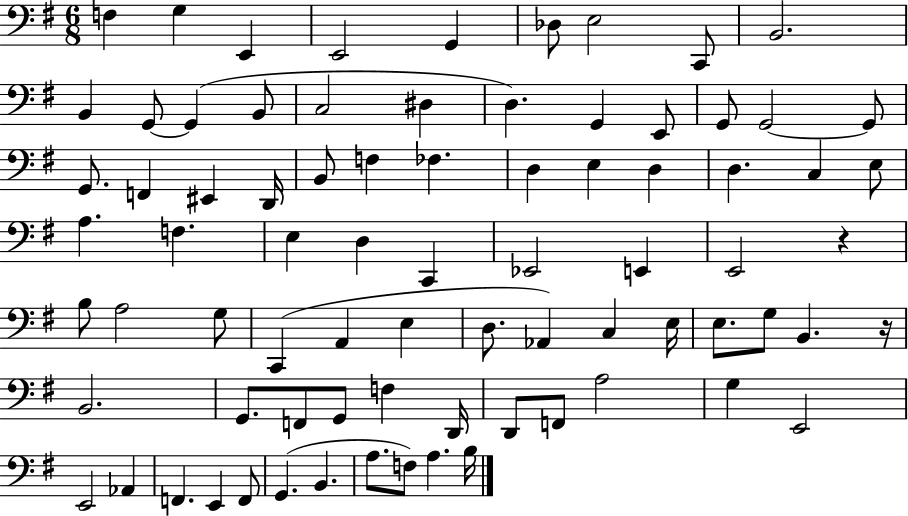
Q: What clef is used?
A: bass